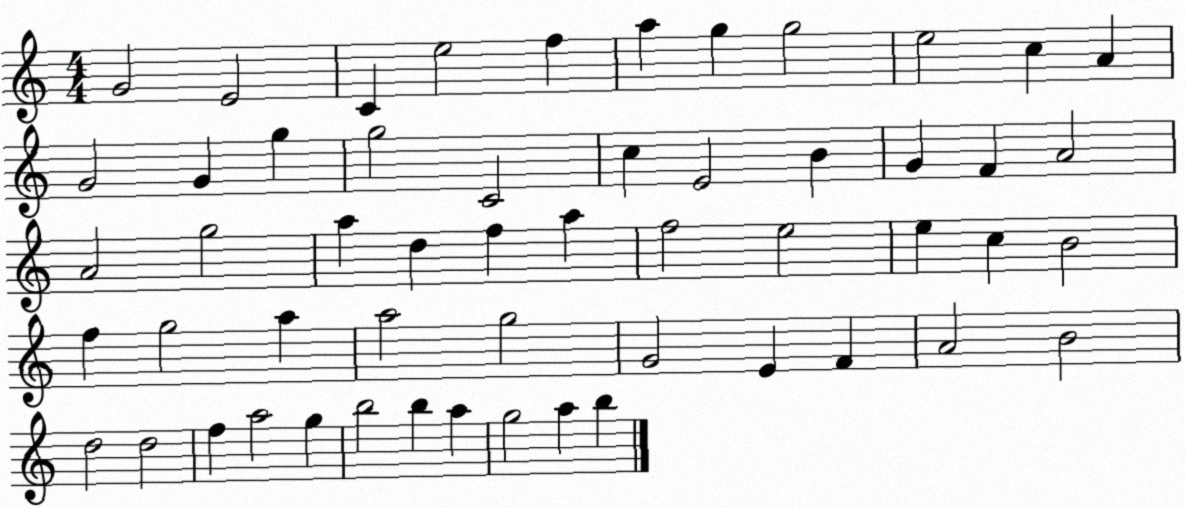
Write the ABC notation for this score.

X:1
T:
M:4/4
L:1/8
K:C
G4 E4 | C2 e4 f2 | a2 g2 g4 | e4 c2 A2 |
G4 G2 g2 | g4 C4 | c2 E4 B2 | G2 F2 A4 |
A4 g4 | a2 d2 f2 a2 | f4 e4 | e2 c2 B4 |
f2 g4 a2 | a4 g4 | G4 E2 F2 | A4 B4 |
d4 d4 | f2 a4 g2 | b4 b2 a2 | g4 a2 b2 |]